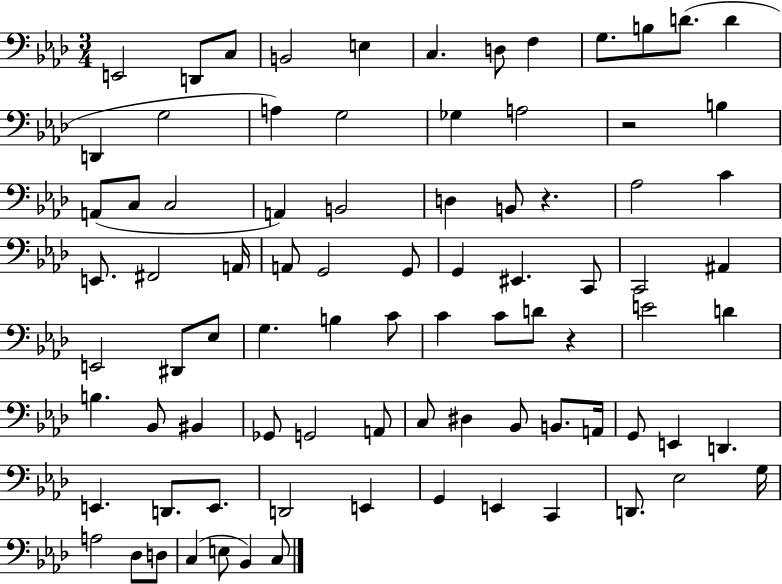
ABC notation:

X:1
T:
M:3/4
L:1/8
K:Ab clef=bass
=E,,4 =D,, C, | =B,,4 =E,2 | C,3 =D, F,2 | G,3/2 =B, (=D3/2 =D2 |
=D,,2 G,4 | =A,2) G,4 | _G,2 =A,4 | z4 =B,2 |
(=A,, C, C,4 | =A,,2) =B,,4 | =D,2 =B,, z3 | A,4 C2 |
=E,,3/2 ^F,,4 =A,,/2 | =A,, G,,4 G,, | G,,2 ^E,,3 C,, | C,,4 ^A,,2 |
=E,,4 ^D,, _E, | G,3 =B,2 C | C2 C =D z2 | =E4 =D2 |
=B,3 _B,, ^B,,2 | _G,, =G,,4 =A,, | C, ^D,2 B,, =B,,3/2 =A,,/2 | G,, =E,,2 =D,,3 |
=E,,3 =D,,3/2 =E,,3/2 | =D,,4 =E,,2 | G,,2 =E,,2 C,,2 | =D,,3/2 E,4 G,/2 |
=A,4 D, =D, | (C,2 =E, B,,2) C, |]